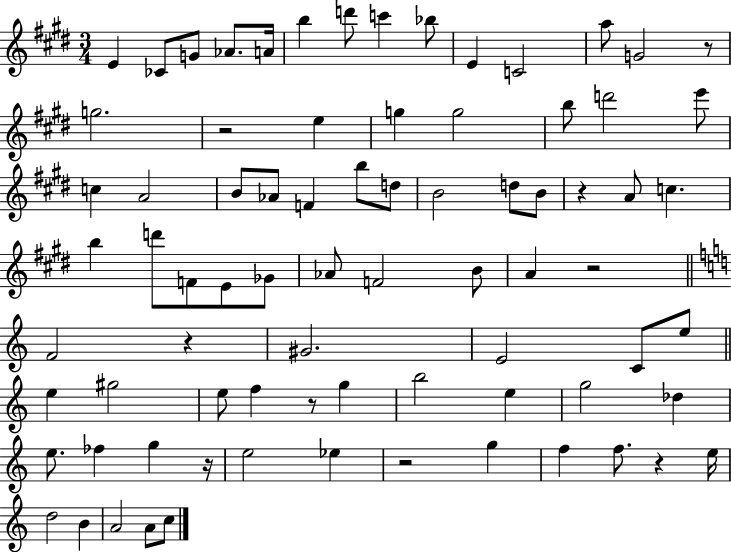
E4/q Cb4/e G4/e Ab4/e. A4/s B5/q D6/e C6/q Bb5/e E4/q C4/h A5/e G4/h R/e G5/h. R/h E5/q G5/q G5/h B5/e D6/h E6/e C5/q A4/h B4/e Ab4/e F4/q B5/e D5/e B4/h D5/e B4/e R/q A4/e C5/q. B5/q D6/e F4/e E4/e Gb4/e Ab4/e F4/h B4/e A4/q R/h F4/h R/q G#4/h. E4/h C4/e E5/e E5/q G#5/h E5/e F5/q R/e G5/q B5/h E5/q G5/h Db5/q E5/e. Fb5/q G5/q R/s E5/h Eb5/q R/h G5/q F5/q F5/e. R/q E5/s D5/h B4/q A4/h A4/e C5/e